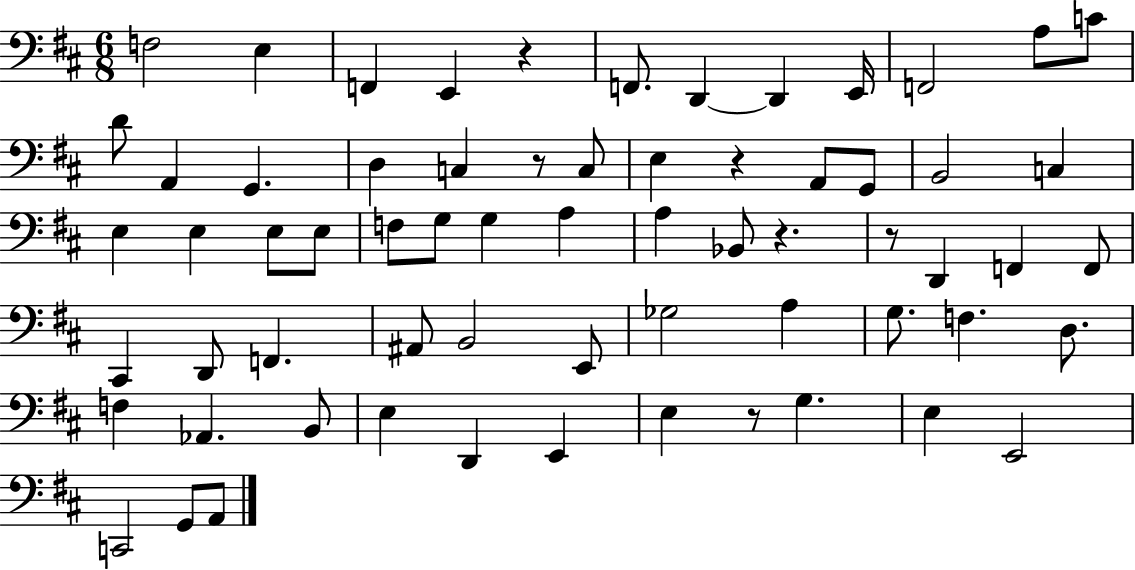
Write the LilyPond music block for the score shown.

{
  \clef bass
  \numericTimeSignature
  \time 6/8
  \key d \major
  f2 e4 | f,4 e,4 r4 | f,8. d,4~ d,4 e,16 | f,2 a8 c'8 | \break d'8 a,4 g,4. | d4 c4 r8 c8 | e4 r4 a,8 g,8 | b,2 c4 | \break e4 e4 e8 e8 | f8 g8 g4 a4 | a4 bes,8 r4. | r8 d,4 f,4 f,8 | \break cis,4 d,8 f,4. | ais,8 b,2 e,8 | ges2 a4 | g8. f4. d8. | \break f4 aes,4. b,8 | e4 d,4 e,4 | e4 r8 g4. | e4 e,2 | \break c,2 g,8 a,8 | \bar "|."
}